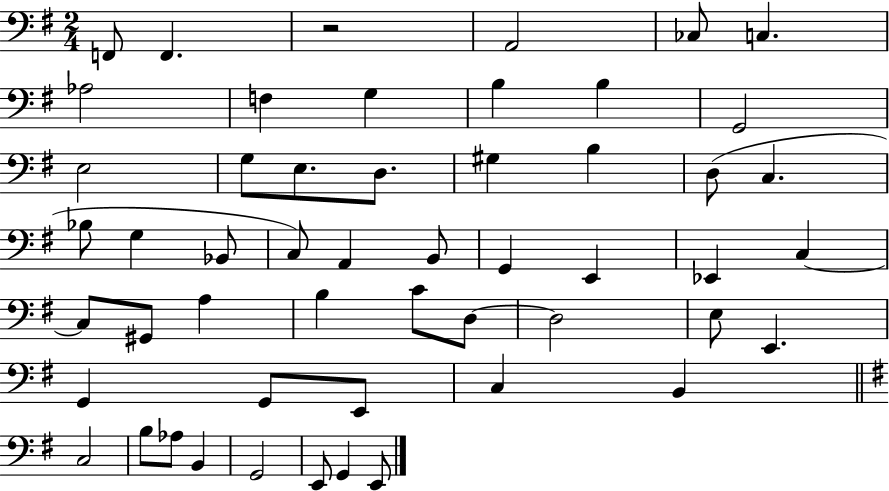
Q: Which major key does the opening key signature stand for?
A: G major